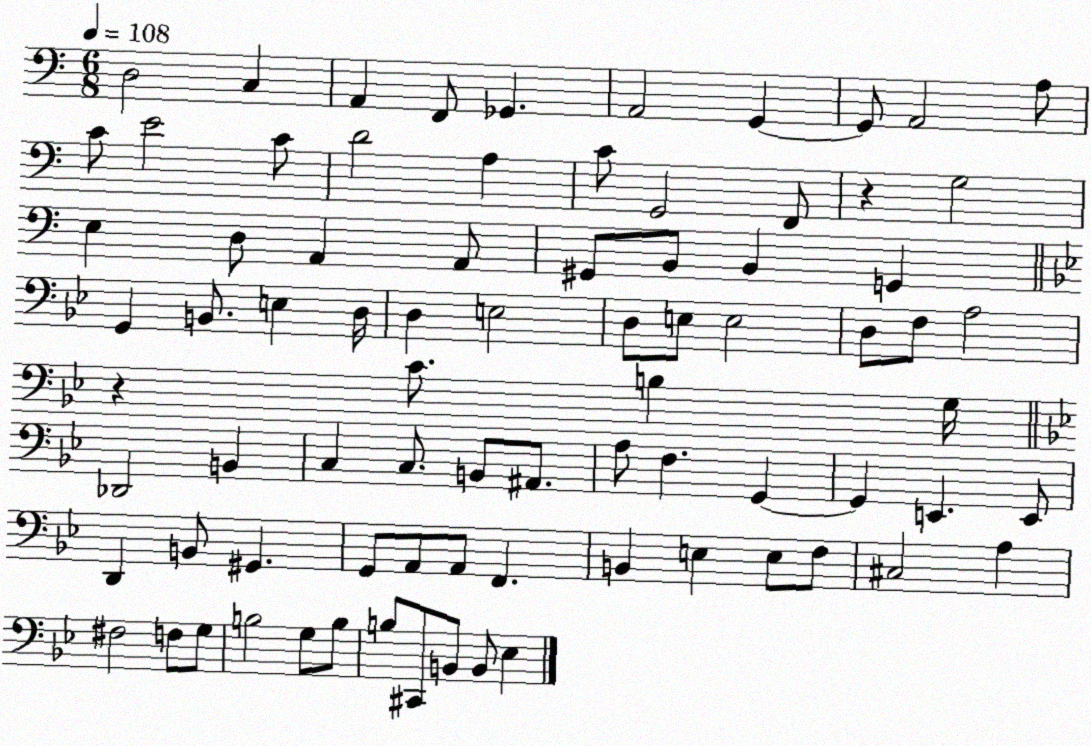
X:1
T:
M:6/8
L:1/8
Q:1/4=108
K:C clef=bass
D,4 C,2 | A,,2 F,, _G,,3 | A,,4 G,,2- | G,, A,,4 A, |
C E4 C | D4 A,2 | C G,,4 F,, | z2 G,4 |
E,2 D, A,,2 A,, | ^G,, B,, B,,2 =G,,2 ||
K:Bb clef=bass
G,,2 =B,,3/2 =E,2 D,/2 | D,2 =E,4 | D, =E, =E,4 | D, F, A,4 |
z2 C3/2 =B,2 G,/2 ||
K:Bb clef=bass
_D,,4 =B,,2 | C,2 C,3/2 =B,, ^A,,3/2 | A, F,3 G,,2- | G,,2 =E,,3 =E,, |
D,,2 =B,, ^G,,3 | G,, A,, A,, F,,3 | =B,,2 =E,2 =E, F, | ^C,4 A,2 |
^F,4 =F, G, | =B,4 G, =B, | =B, ^C,, =B,, =B,, E,2 |]